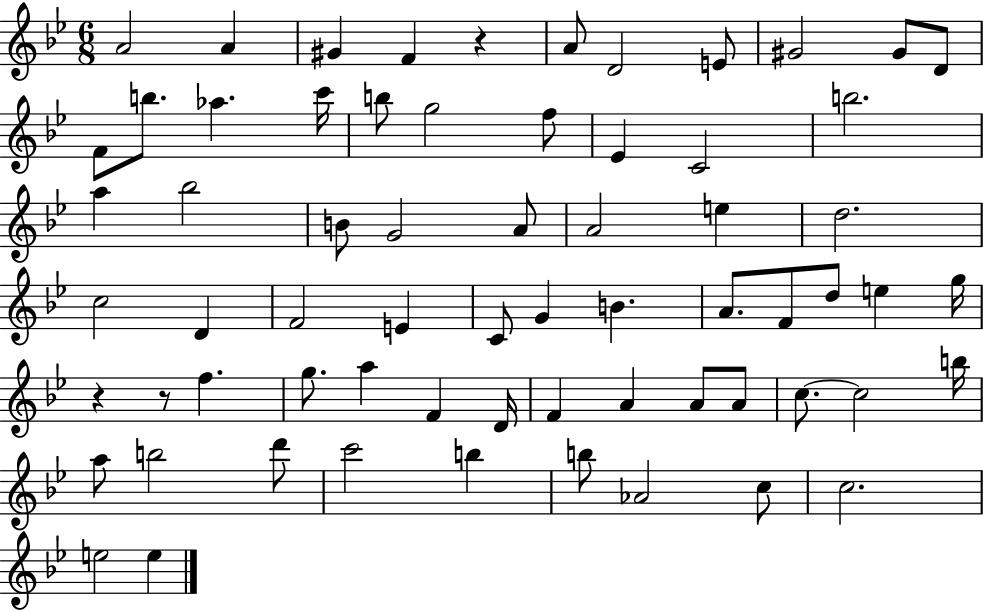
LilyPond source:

{
  \clef treble
  \numericTimeSignature
  \time 6/8
  \key bes \major
  a'2 a'4 | gis'4 f'4 r4 | a'8 d'2 e'8 | gis'2 gis'8 d'8 | \break f'8 b''8. aes''4. c'''16 | b''8 g''2 f''8 | ees'4 c'2 | b''2. | \break a''4 bes''2 | b'8 g'2 a'8 | a'2 e''4 | d''2. | \break c''2 d'4 | f'2 e'4 | c'8 g'4 b'4. | a'8. f'8 d''8 e''4 g''16 | \break r4 r8 f''4. | g''8. a''4 f'4 d'16 | f'4 a'4 a'8 a'8 | c''8.~ c''2 b''16 | \break a''8 b''2 d'''8 | c'''2 b''4 | b''8 aes'2 c''8 | c''2. | \break e''2 e''4 | \bar "|."
}